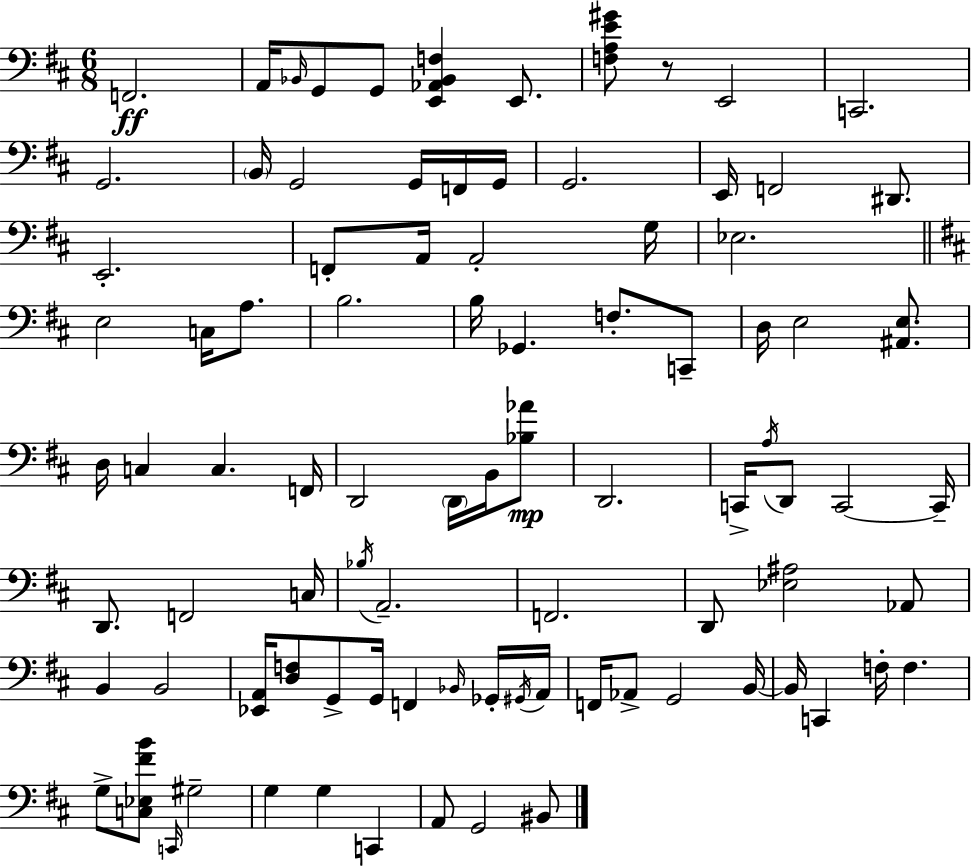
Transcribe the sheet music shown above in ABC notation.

X:1
T:
M:6/8
L:1/8
K:D clef=bass
!ff!=F,,6 | A,,/2 {_B,,/2} G,, G,, [E,,_A,,_B,,=F,]2 E,,3/2 | [=F,A,E^G] z E,,4 | =C,,6 |
G,,6 | B,,/2 G,,4 G,,/2 =F,,/2 G,,/2 | G,,6 | E,,/2 =F,,4 ^D,,3/2 |
.E,,6 | .=F,, A,,/2 .A,,4 G,/2 | _E,6 ||
K:Bm clef=bass
E,4 =C,/2 A,3/2 | B,6 | B,/2 _G,,3 .=F,3/2 !tenuto!=C,, | D,/2 E,4 [^A,,E,]3/2 |
D,/2 =C,2 =C,3 =F,,/2 | D,,4 D,,/2 B,,/2 !mp![_B,_A] | D,,6 | !accent!=C,,/2 {/A,/2} D,, =C,,4- !tenuto!=C,,/2 |
D,,3/2 =F,,4 =C,/2 | {/_B,/2} !tenuto!A,,6 | =F,,6 | D,, [_E,^A,]4 _A,, |
B,,2 B,,4 | [_E,,A,,]/2 [D,=F,] !accent!G,, G,,/2 =F,,2 {_B,,/2} ._G,,/2 {/^G,,/2} A,,/2 | =F,,/2 !accent!_A,, G,,4 B,,/2- | B,,/2 =C,,2 .=F,/2 =F,3 |
!accent!G, [=C,_E,FB] {=C,,/2} !tenuto!^G,4 | G,2 G,2 =C,,2 | A,, G,,4 ^B,, |]